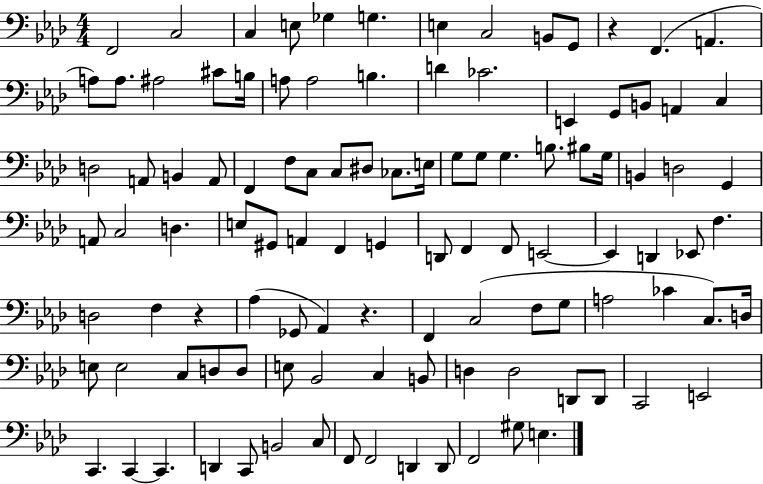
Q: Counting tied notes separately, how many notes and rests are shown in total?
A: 108